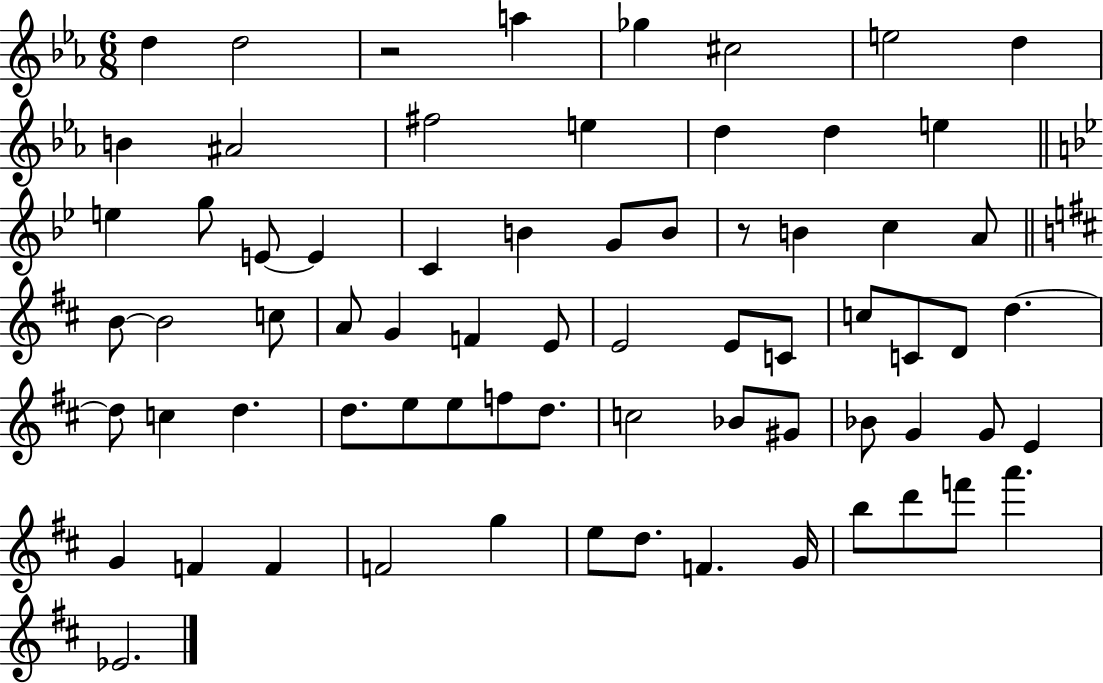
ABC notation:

X:1
T:
M:6/8
L:1/8
K:Eb
d2 d4 | z4 =a2 | _g2 ^c4 | =e4 d2 |
=B2 ^A4 | ^f4 =e2 | d2 d2 =e2 ||
K:Bb
=e2 g =E- =E2 | C2 =B2 G =B | z =B2 c2 A ||
K:D
B- B4 =c | A G2 =F2 E | E4 E =C | =c =C D d3- |
d =c2 d3 | d3/2 e e =f d3/2 | =c4 _B ^G | _B G2 G E2 |
G2 =F2 =F2 | =F4 g2 | e d3/2 =F3 G/2 | b d' =f' a'3 |
_E6 |]